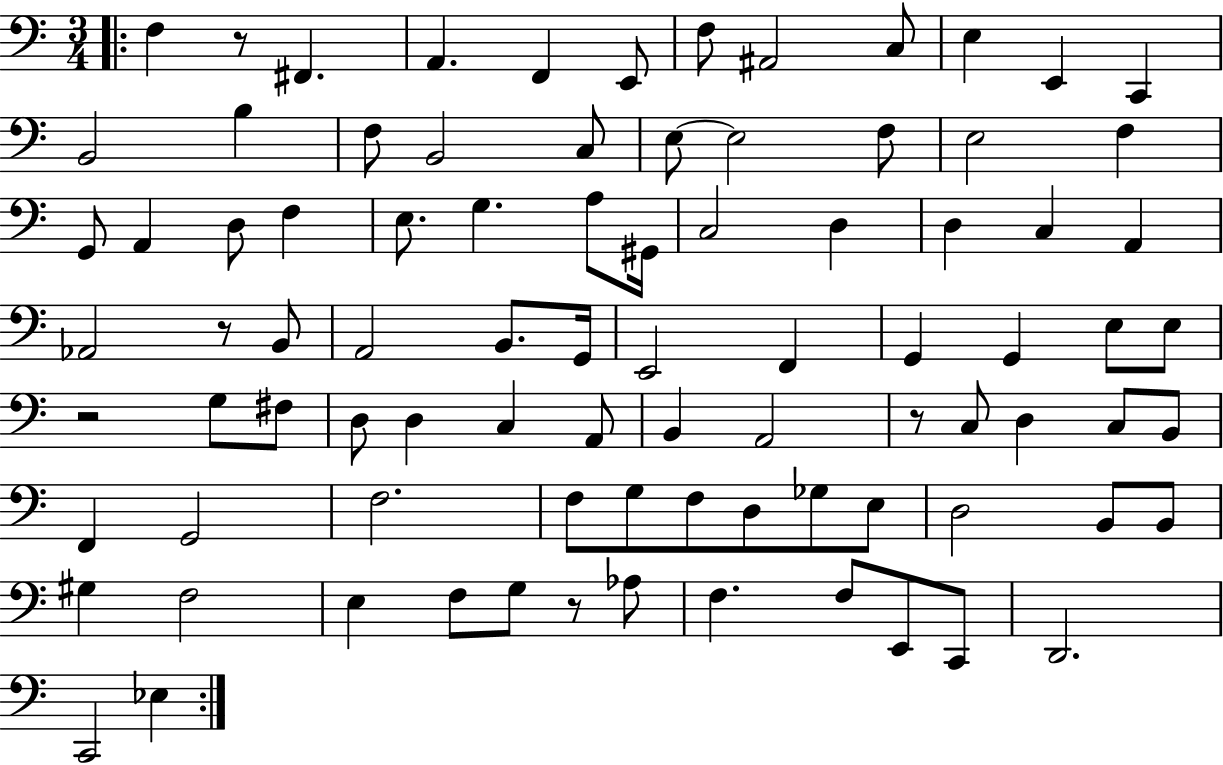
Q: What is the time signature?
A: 3/4